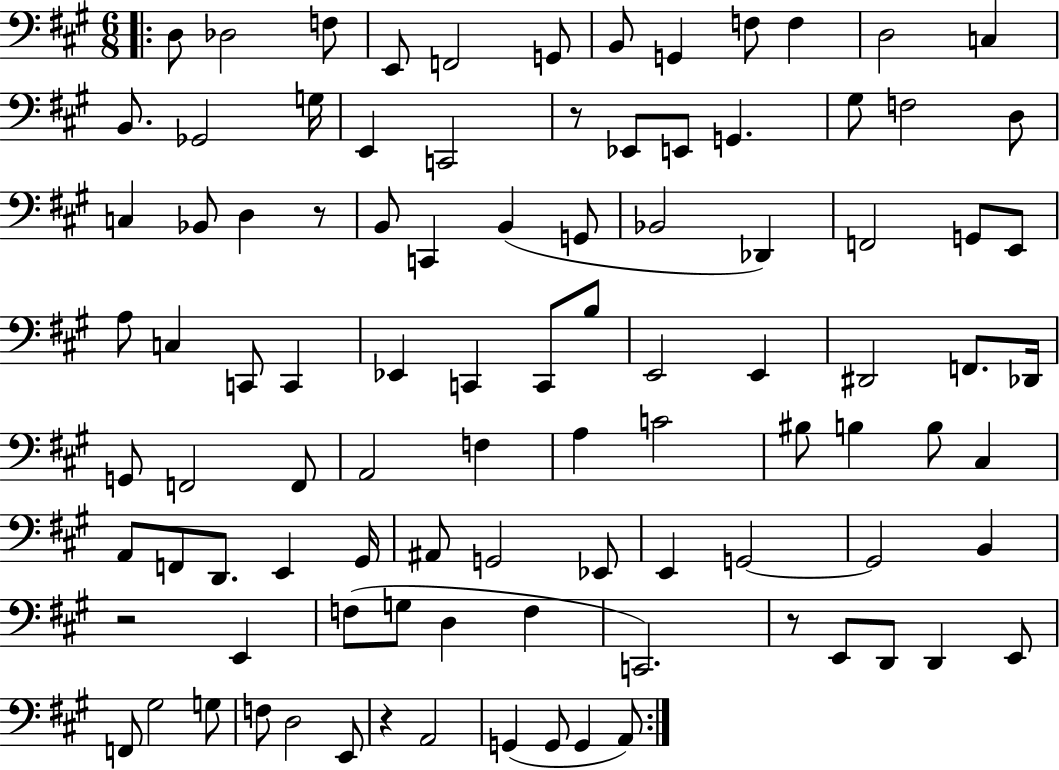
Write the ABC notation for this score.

X:1
T:
M:6/8
L:1/8
K:A clef=bass
|: D, _D,4 =F, | E,, =F,,4 =G,, | B,, =G,,2 =F, =F,2 | D,4 =C,2 |
B,,3/2 _G,,4 =G,/2 | E,,2 =C,,4 | z _E,, =E,, =G,,3 | G, =F,4 D, |
=C,2 _B,, D,2 z | B,, =C,,2 (B,,2 =G,, | _B,,4 _D,,2) | =F,,4 =G,, E,, |
A, =C,2 =C,, =C,,2 | _E,,2 =C,,2 =C,, B, | E,,4 E,,2 | ^D,,4 =F,,3/2 _D,,/2 |
=G,, =F,,4 =F,, | A,,4 =F,2 | A,2 =C4 | ^B, =B,2 =B, C,2 |
A,, =F,, D,,3/2 E,,2 G,,/2 | ^A,, =G,,4 _E,, | E,,2 =G,,4- | =G,,4 B,,2 |
z4 E,,2 | (=F, =G, D,2 =F,2 | =C,,6) | z E,, D,, D,,2 E,, |
=F,, G,4 =G, | =F, D,4 E,, | z2 A,,4 | (=G,,2 =G,, =G,,2 A,,) :|